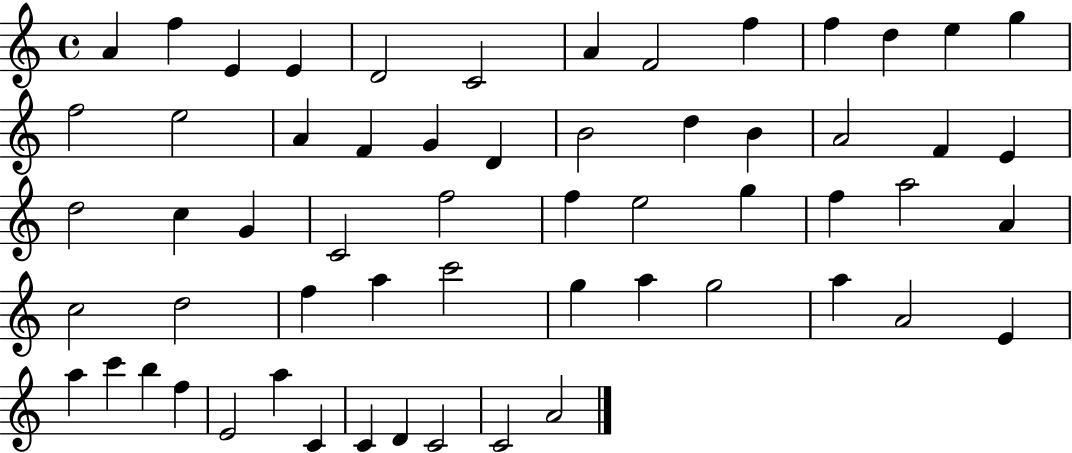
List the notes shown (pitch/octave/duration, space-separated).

A4/q F5/q E4/q E4/q D4/h C4/h A4/q F4/h F5/q F5/q D5/q E5/q G5/q F5/h E5/h A4/q F4/q G4/q D4/q B4/h D5/q B4/q A4/h F4/q E4/q D5/h C5/q G4/q C4/h F5/h F5/q E5/h G5/q F5/q A5/h A4/q C5/h D5/h F5/q A5/q C6/h G5/q A5/q G5/h A5/q A4/h E4/q A5/q C6/q B5/q F5/q E4/h A5/q C4/q C4/q D4/q C4/h C4/h A4/h